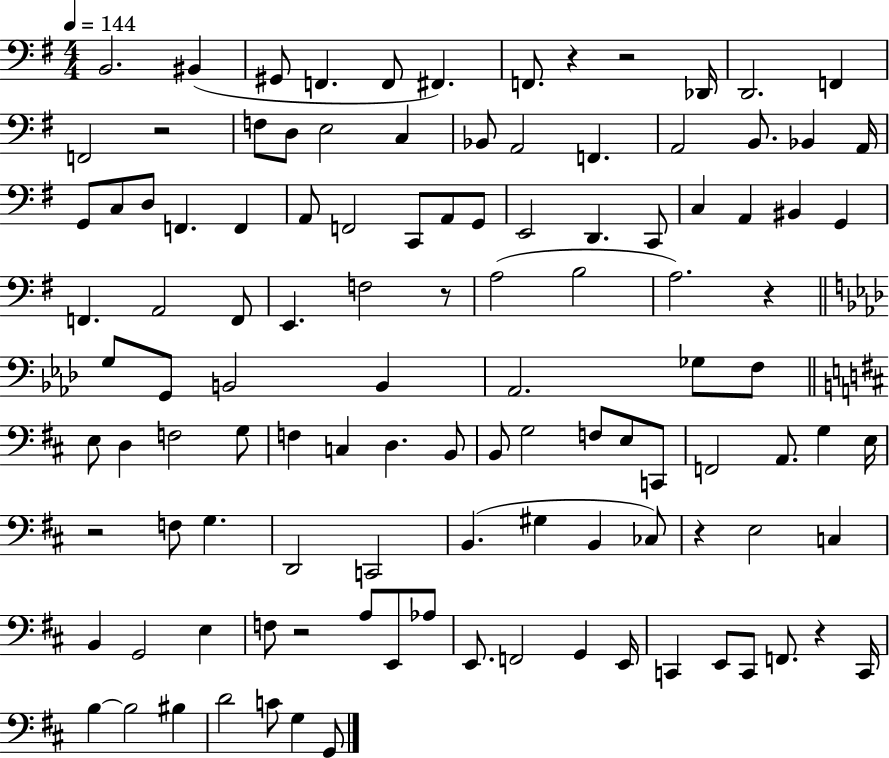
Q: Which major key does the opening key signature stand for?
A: G major